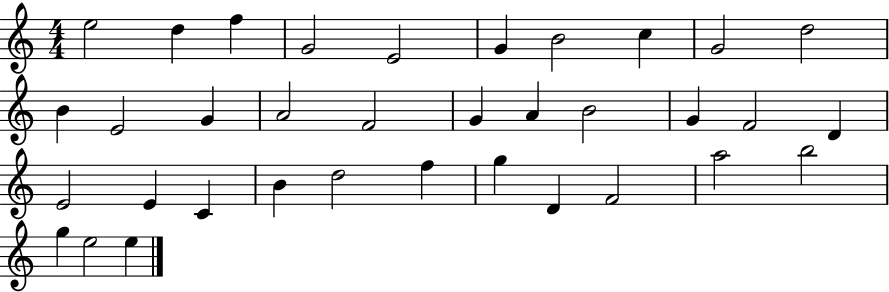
X:1
T:
M:4/4
L:1/8
K:C
e4 d2 f2 | G4 E4 | G2 B4 c2 | G4 d4 |
B2 E4 G2 | A4 F4 | G2 A2 B4 | G2 F4 D2 |
E4 E2 C2 | B2 d4 f2 | g2 D2 F4 | a4 b4 |
g2 e4 e2 |]